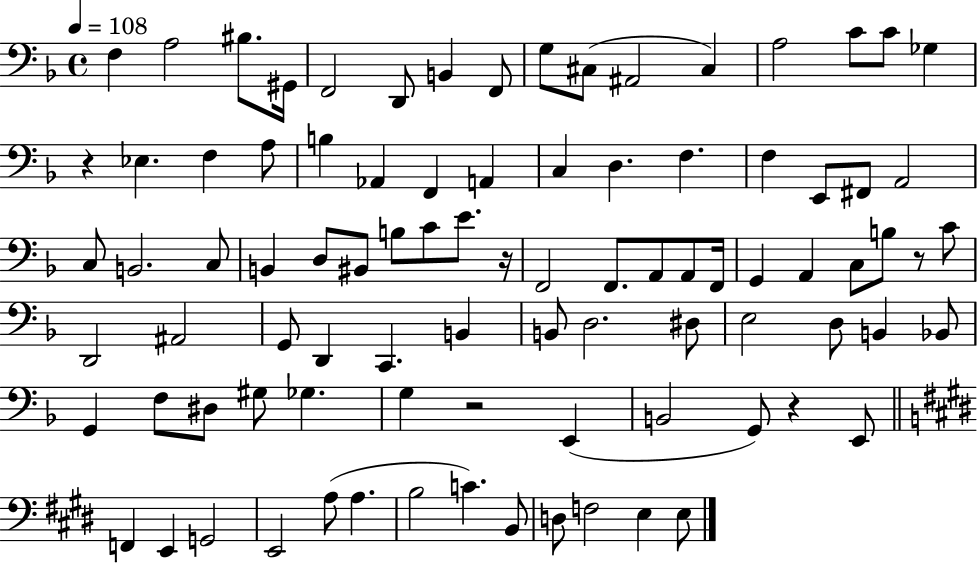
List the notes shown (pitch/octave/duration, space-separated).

F3/q A3/h B#3/e. G#2/s F2/h D2/e B2/q F2/e G3/e C#3/e A#2/h C#3/q A3/h C4/e C4/e Gb3/q R/q Eb3/q. F3/q A3/e B3/q Ab2/q F2/q A2/q C3/q D3/q. F3/q. F3/q E2/e F#2/e A2/h C3/e B2/h. C3/e B2/q D3/e B#2/e B3/e C4/e E4/e. R/s F2/h F2/e. A2/e A2/e F2/s G2/q A2/q C3/e B3/e R/e C4/e D2/h A#2/h G2/e D2/q C2/q. B2/q B2/e D3/h. D#3/e E3/h D3/e B2/q Bb2/e G2/q F3/e D#3/e G#3/e Gb3/q. G3/q R/h E2/q B2/h G2/e R/q E2/e F2/q E2/q G2/h E2/h A3/e A3/q. B3/h C4/q. B2/e D3/e F3/h E3/q E3/e